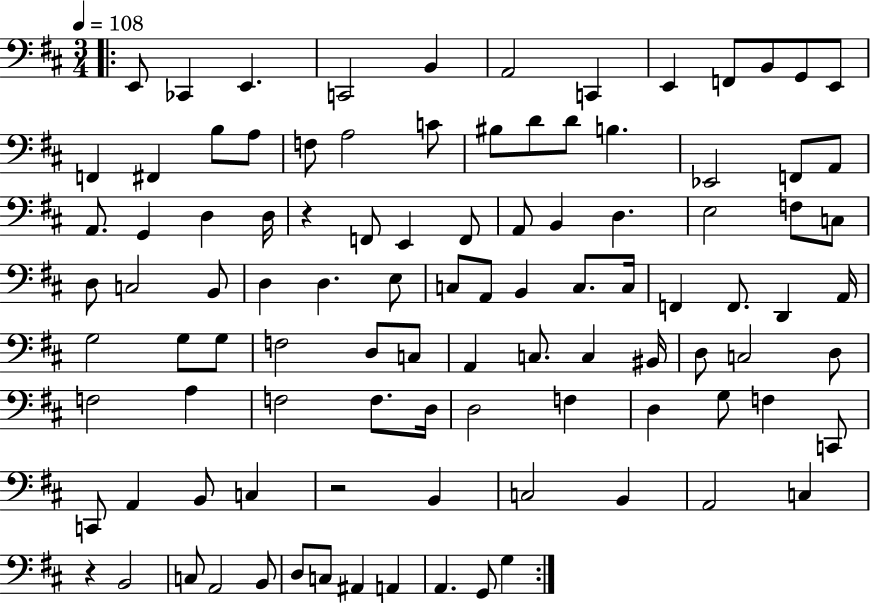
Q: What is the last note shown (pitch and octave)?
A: G3